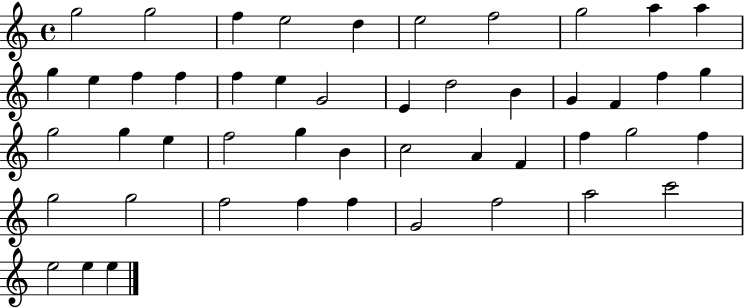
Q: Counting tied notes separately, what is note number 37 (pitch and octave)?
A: G5